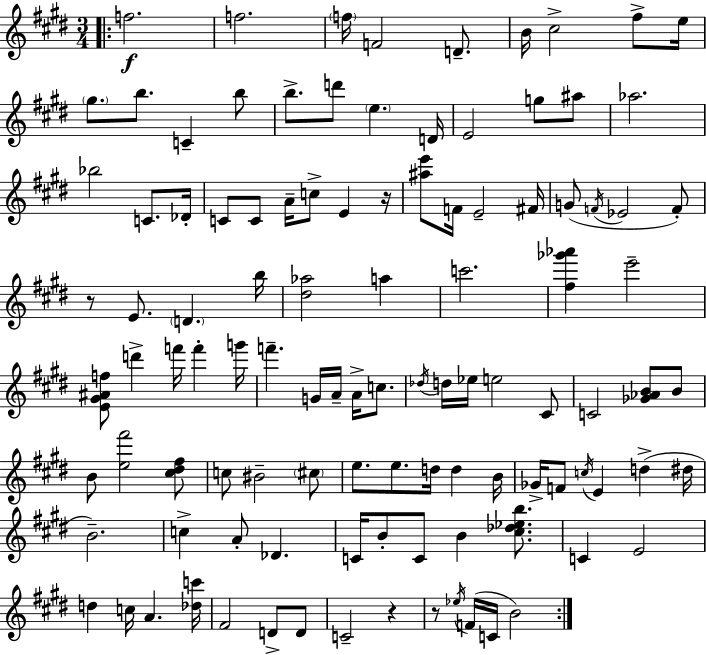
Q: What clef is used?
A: treble